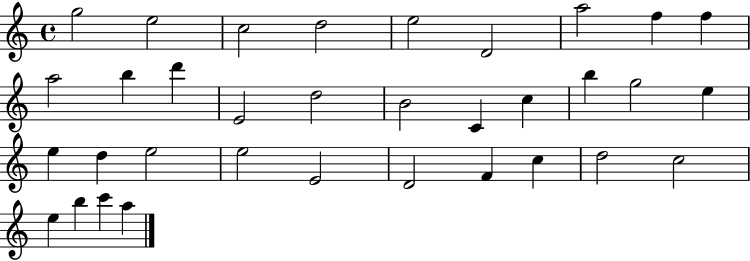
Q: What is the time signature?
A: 4/4